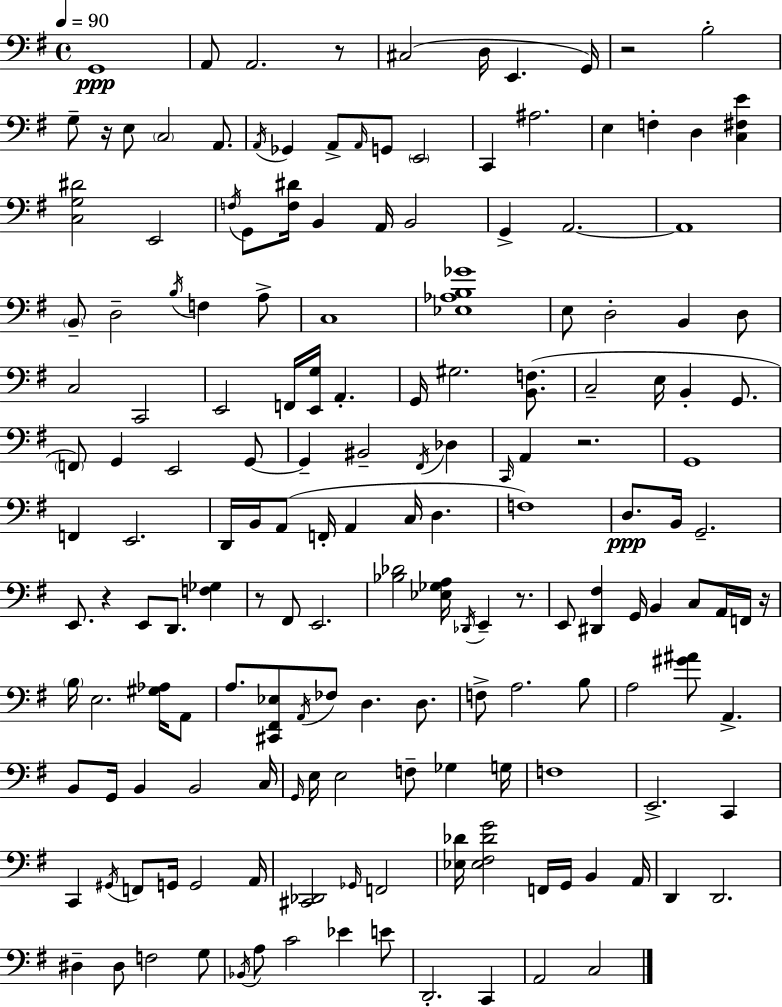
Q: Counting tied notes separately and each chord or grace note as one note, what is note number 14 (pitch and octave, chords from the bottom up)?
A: Gb2